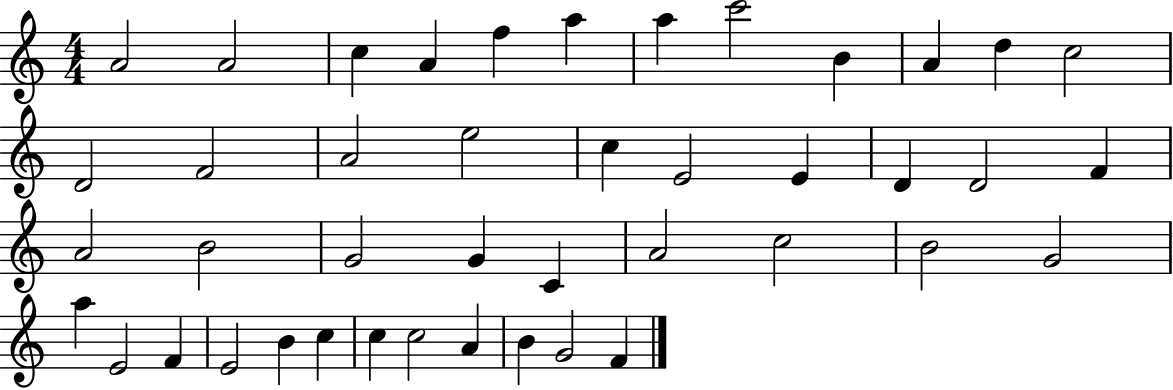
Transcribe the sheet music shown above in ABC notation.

X:1
T:
M:4/4
L:1/8
K:C
A4 A4 | c2 A2 f2 a2 | a2 c'4 B2 | A2 d2 c4 |
D4 F4 | A4 e4 | c2 E4 E2 | D2 D4 F2 |
A4 B4 | G4 G2 C2 | A4 c4 | B4 G4 |
a2 E4 F2 | E4 B2 c2 | c2 c4 A2 | B2 G4 F2 |]